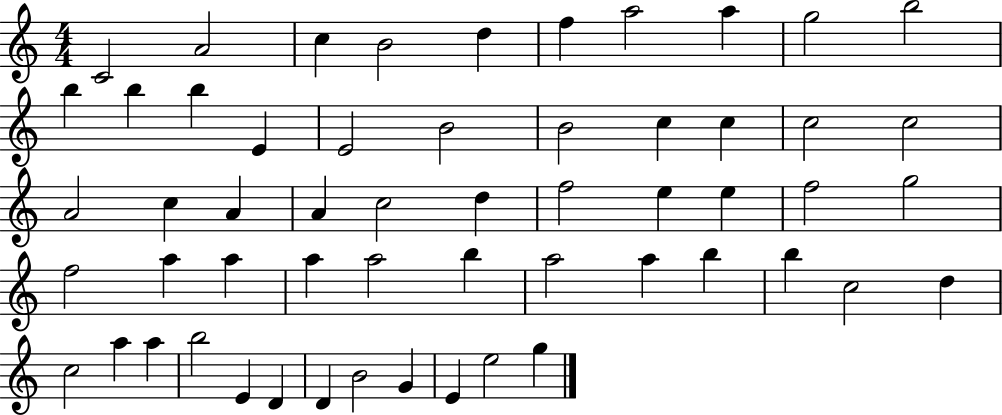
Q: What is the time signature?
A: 4/4